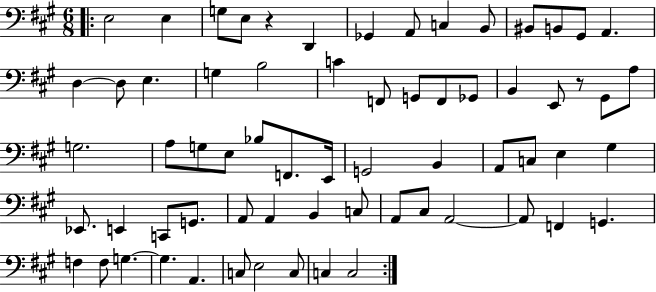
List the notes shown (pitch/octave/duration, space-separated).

E3/h E3/q G3/e E3/e R/q D2/q Gb2/q A2/e C3/q B2/e B#2/e B2/e G#2/e A2/q. D3/q D3/e E3/q. G3/q B3/h C4/q F2/e G2/e F2/e Gb2/e B2/q E2/e R/e G#2/e A3/e G3/h. A3/e G3/e E3/e Bb3/e F2/e. E2/s G2/h B2/q A2/e C3/e E3/q G#3/q Eb2/e. E2/q C2/e G2/e. A2/e A2/q B2/q C3/e A2/e C#3/e A2/h A2/e F2/q G2/q. F3/q F3/e G3/q. G3/q. A2/q. C3/e E3/h C3/e C3/q C3/h